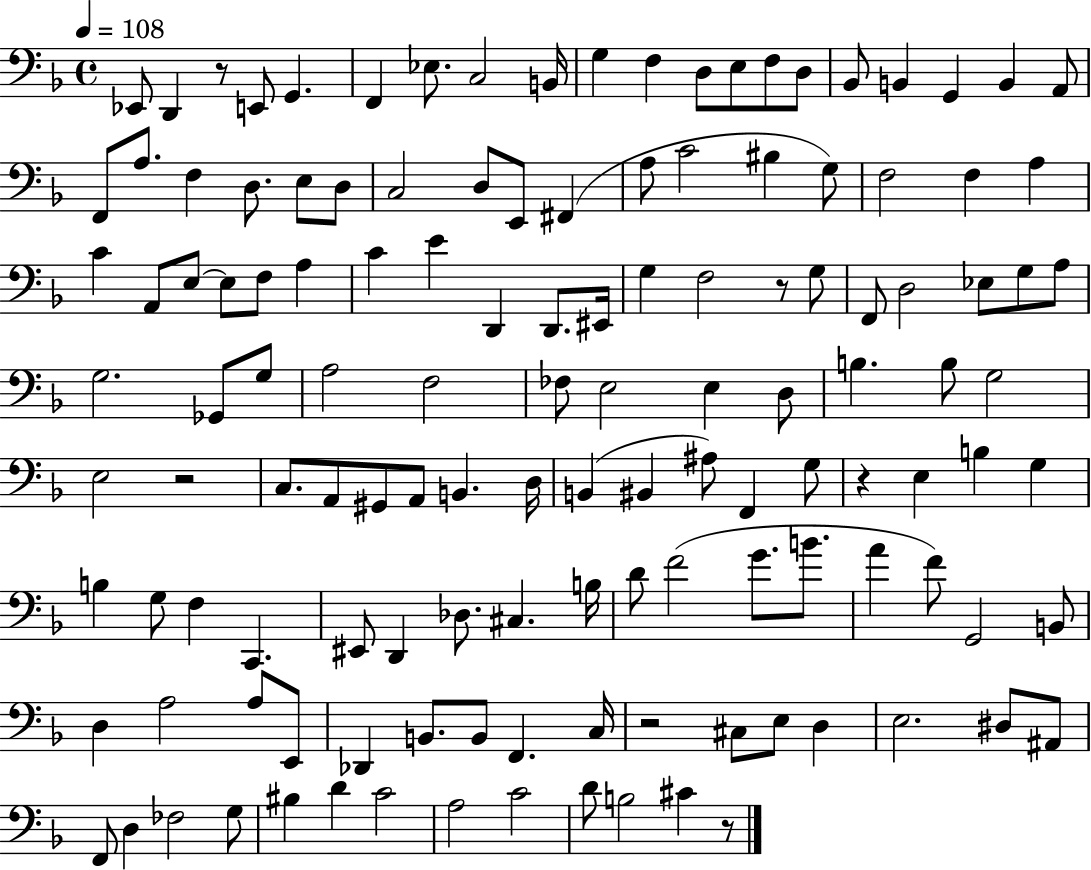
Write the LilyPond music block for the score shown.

{
  \clef bass
  \time 4/4
  \defaultTimeSignature
  \key f \major
  \tempo 4 = 108
  ees,8 d,4 r8 e,8 g,4. | f,4 ees8. c2 b,16 | g4 f4 d8 e8 f8 d8 | bes,8 b,4 g,4 b,4 a,8 | \break f,8 a8. f4 d8. e8 d8 | c2 d8 e,8 fis,4( | a8 c'2 bis4 g8) | f2 f4 a4 | \break c'4 a,8 e8~ e8 f8 a4 | c'4 e'4 d,4 d,8. eis,16 | g4 f2 r8 g8 | f,8 d2 ees8 g8 a8 | \break g2. ges,8 g8 | a2 f2 | fes8 e2 e4 d8 | b4. b8 g2 | \break e2 r2 | c8. a,8 gis,8 a,8 b,4. d16 | b,4( bis,4 ais8) f,4 g8 | r4 e4 b4 g4 | \break b4 g8 f4 c,4. | eis,8 d,4 des8. cis4. b16 | d'8 f'2( g'8. b'8. | a'4 f'8) g,2 b,8 | \break d4 a2 a8 e,8 | des,4 b,8. b,8 f,4. c16 | r2 cis8 e8 d4 | e2. dis8 ais,8 | \break f,8 d4 fes2 g8 | bis4 d'4 c'2 | a2 c'2 | d'8 b2 cis'4 r8 | \break \bar "|."
}